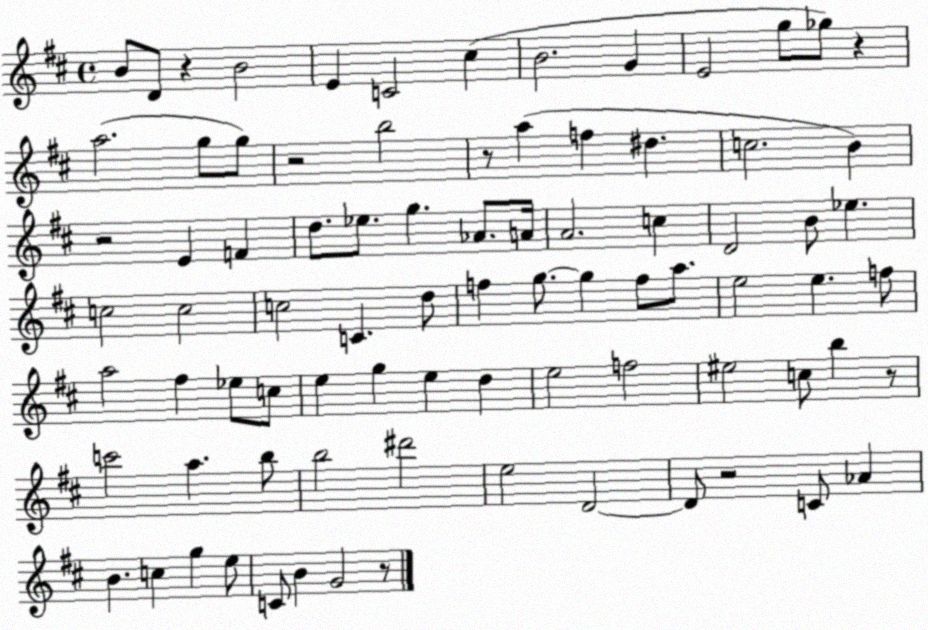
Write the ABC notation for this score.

X:1
T:
M:C
L:1/8
K:D
B D z2 B4 | E2 =C4 (^c2 | B6 G2 | E4 g _g) z2 |
(a6 g g) | z4 b4 | z (a2 =f2 ^d3 | =c6 B2) |
z4 E2 =F2 | d3/2 _e3/2 g3 _A3/2 =A/2 | A6 =c2 | D4 B _e3 |
=c4 =c4 | =c4 =C3 d | =f2 g3/2- g2 =f a3/2 | e4 e3 =f |
a4 f2 _e =c | e2 g2 e2 d2 | e4 =f4 | ^e4 =c b2 z |
=c'4 a3 b | b4 ^d'4 | e4 D4- | D z4 =C _A2 |
B3 =c2 g2 e | =C B2 G4 z |]